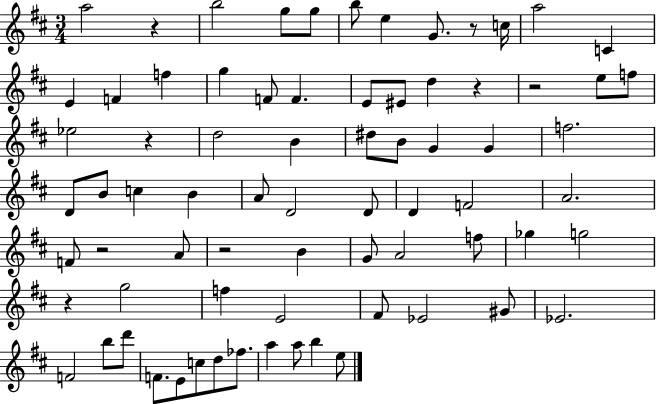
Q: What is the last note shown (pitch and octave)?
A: E5